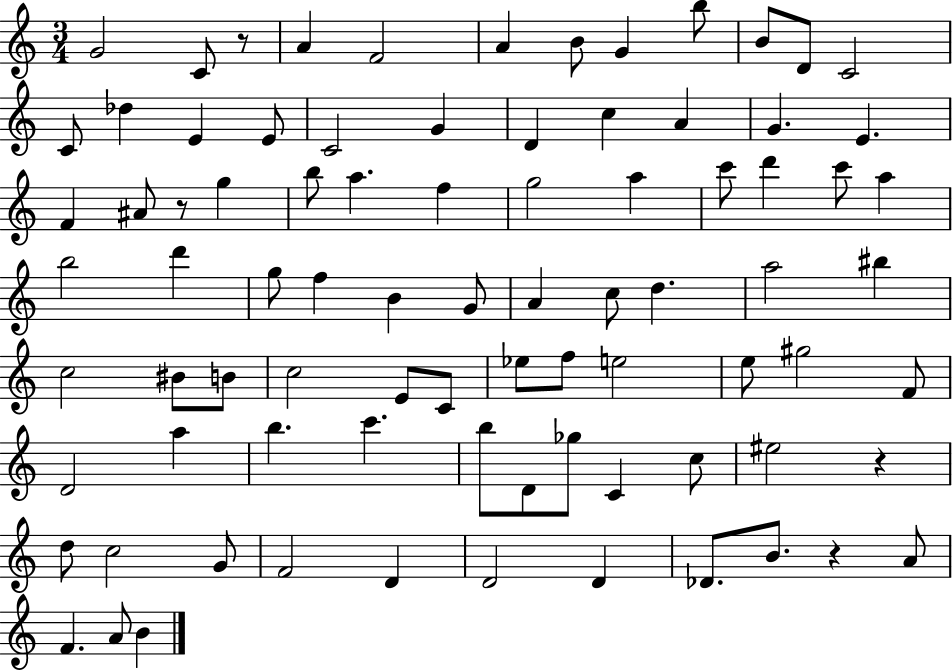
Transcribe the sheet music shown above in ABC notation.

X:1
T:
M:3/4
L:1/8
K:C
G4 C z | A2 F4 | A2 B G2 b | B D C4 |
C _d2 E2 E | C4 G2 | D2 c2 A2 | G3 E3 |
F2 ^A z g2 | b a3 f2 | g4 a2 | c' d'2 c' a2 |
b4 d'2 | g f2 B2 G | A2 c d3 | a4 ^b2 |
c4 ^B =B | c4 E C | _e f =e4 | e ^g4 F |
D4 a2 | b3 c'3 | b D _g C2 c | ^e4 z2 |
d c4 G | F4 D2 | D4 D2 | _D3/2 B3/2 z2 A |
F3 A B2 |]